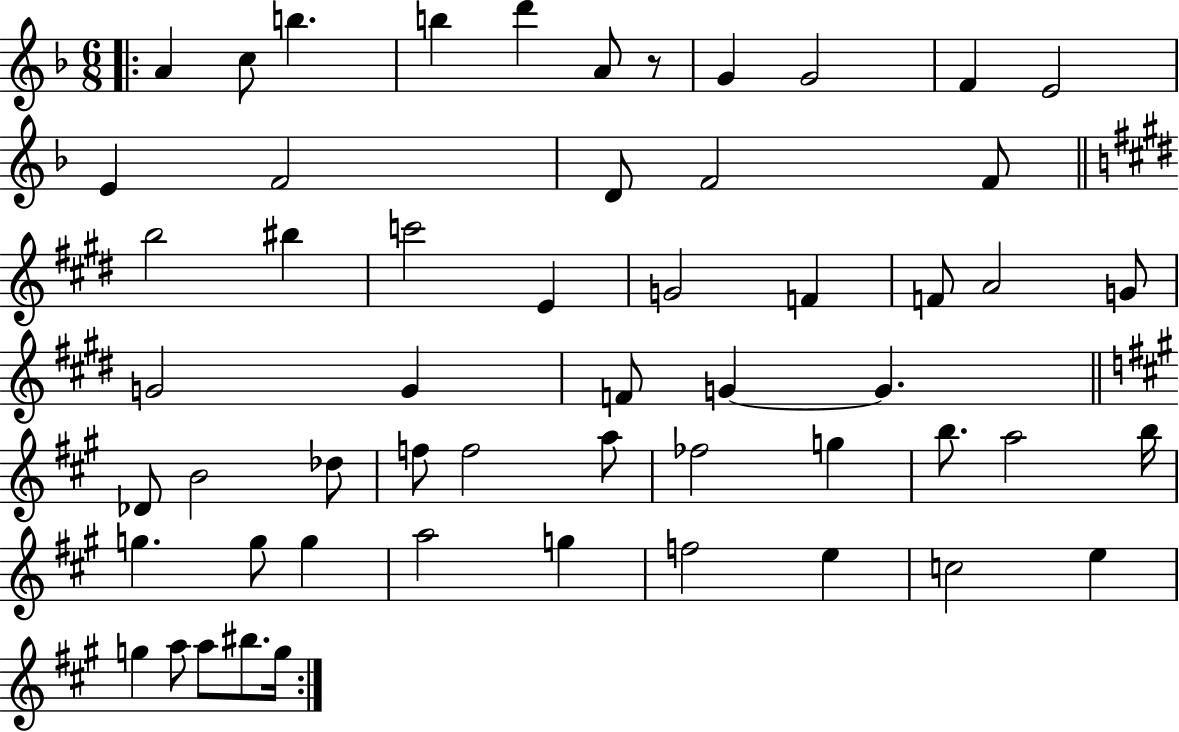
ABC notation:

X:1
T:
M:6/8
L:1/8
K:F
|: A2 c =b3 | =b2 d'2 A z | G2 G4 | F2 E4 |
E2 F4 | D F4 F ||
K:E
b4 ^b2 | =c'4 E2 | =G4 =F2 | =F A4 =G |
=G4 =G2 | =F =G2- =G3 ||
K:A
_D B4 _d | =f =f4 a | _f4 =g2 | b3/2 a4 b/2 |
=g3 =g =g2 | a4 =g2 | =f4 e2 | =c4 e2 |
=g2 a a ^b3/2 =g/2 :|